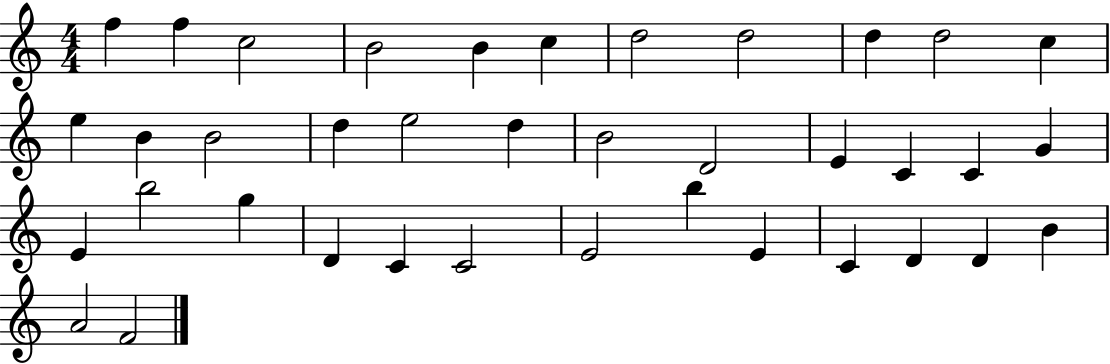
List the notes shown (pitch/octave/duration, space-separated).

F5/q F5/q C5/h B4/h B4/q C5/q D5/h D5/h D5/q D5/h C5/q E5/q B4/q B4/h D5/q E5/h D5/q B4/h D4/h E4/q C4/q C4/q G4/q E4/q B5/h G5/q D4/q C4/q C4/h E4/h B5/q E4/q C4/q D4/q D4/q B4/q A4/h F4/h